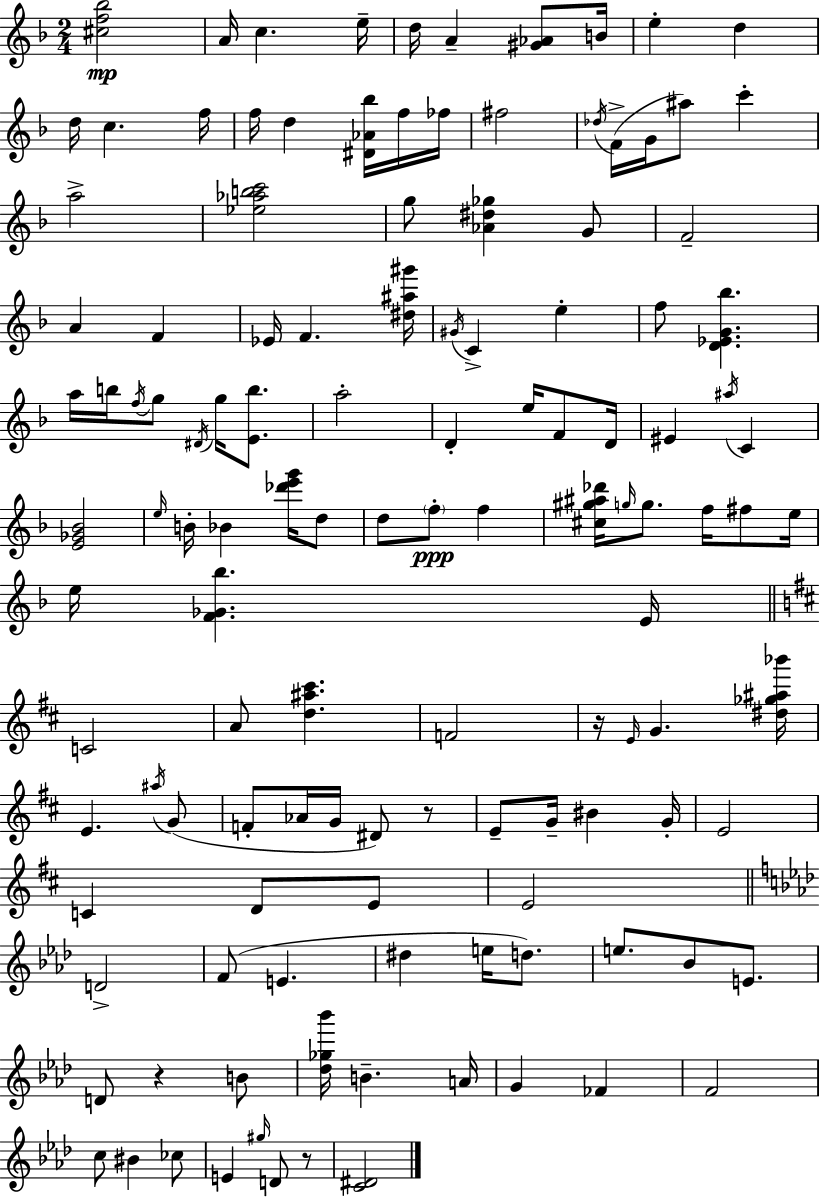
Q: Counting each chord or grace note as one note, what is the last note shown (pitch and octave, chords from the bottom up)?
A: [C4,D#4]